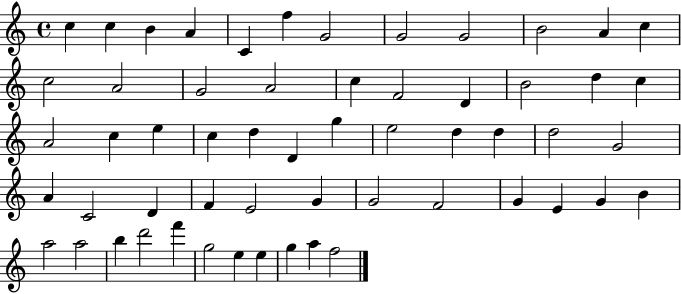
{
  \clef treble
  \time 4/4
  \defaultTimeSignature
  \key c \major
  c''4 c''4 b'4 a'4 | c'4 f''4 g'2 | g'2 g'2 | b'2 a'4 c''4 | \break c''2 a'2 | g'2 a'2 | c''4 f'2 d'4 | b'2 d''4 c''4 | \break a'2 c''4 e''4 | c''4 d''4 d'4 g''4 | e''2 d''4 d''4 | d''2 g'2 | \break a'4 c'2 d'4 | f'4 e'2 g'4 | g'2 f'2 | g'4 e'4 g'4 b'4 | \break a''2 a''2 | b''4 d'''2 f'''4 | g''2 e''4 e''4 | g''4 a''4 f''2 | \break \bar "|."
}